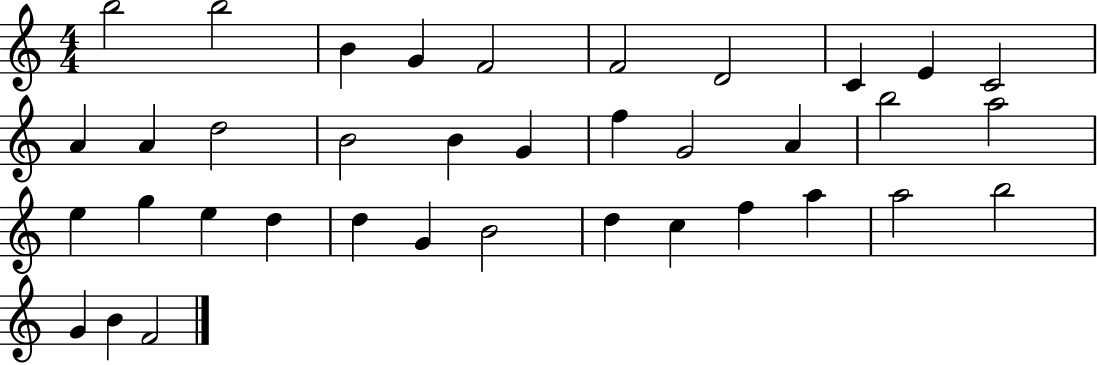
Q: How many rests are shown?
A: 0